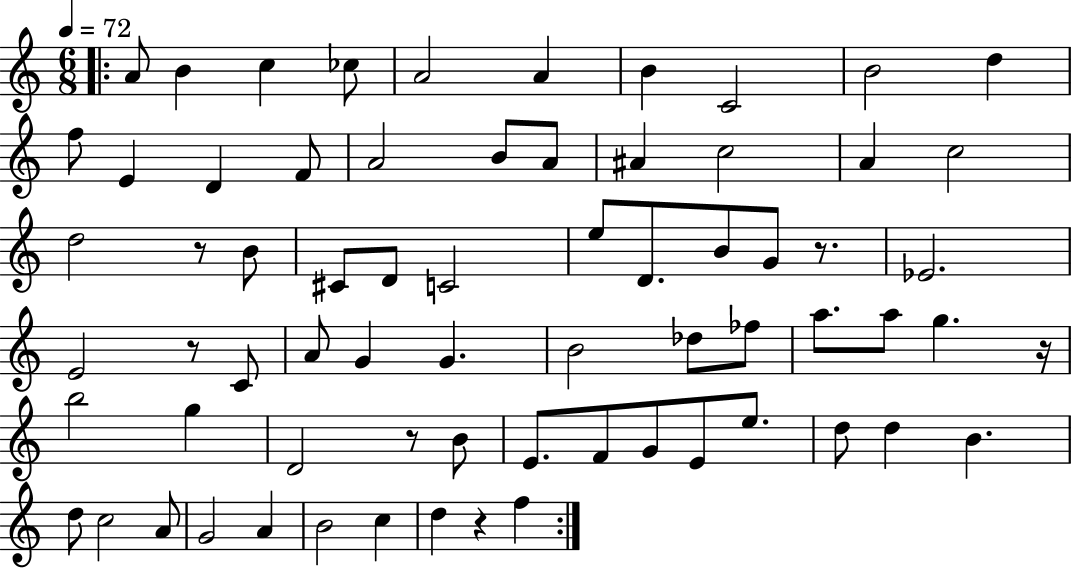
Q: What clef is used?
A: treble